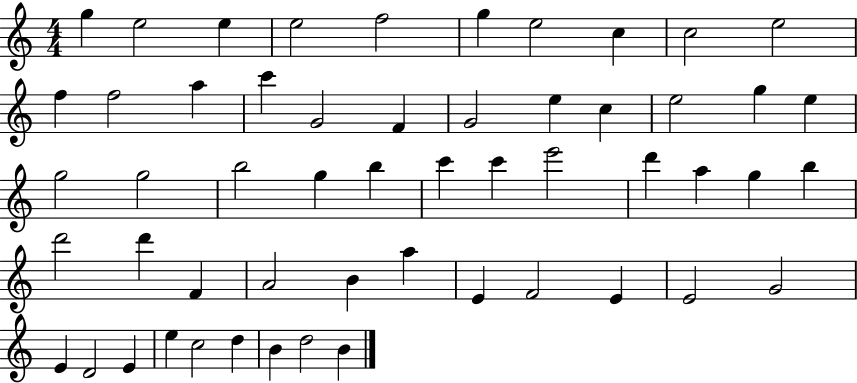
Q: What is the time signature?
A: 4/4